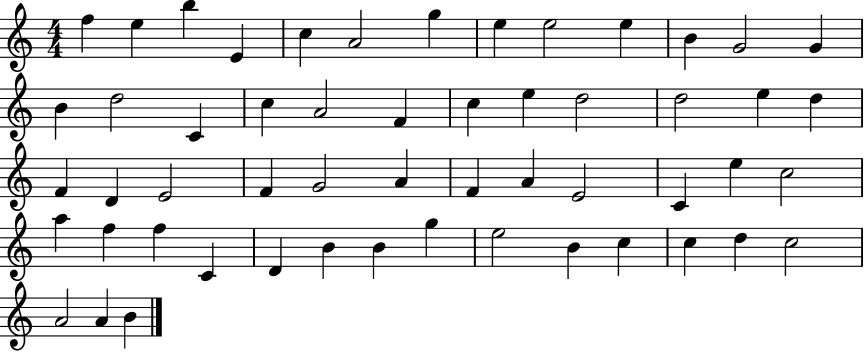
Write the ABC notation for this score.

X:1
T:
M:4/4
L:1/8
K:C
f2 e2 b2 E2 | c2 A4 g2 | e2 e4 e2 | B2 G4 G2 |
B2 d4 C2 | c2 A4 F2 | c2 e2 d4 | d4 e2 d2 |
F2 D2 E4 | F2 G4 A2 | F2 A2 E4 | C2 e2 c4 |
a2 f2 f2 C2 | D2 B2 B2 g2 | e4 B2 c2 | c2 d2 c4 |
A4 A2 B2 |]